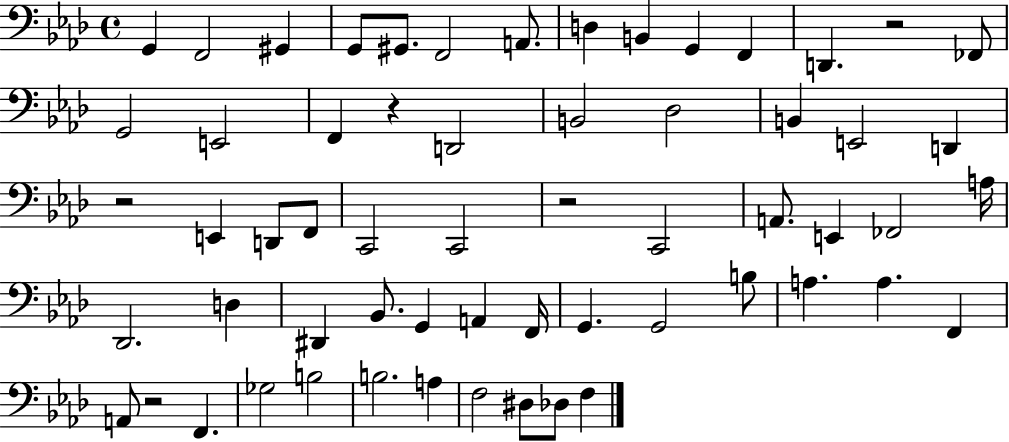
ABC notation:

X:1
T:
M:C
L:1/8
K:Ab clef=bass
G,,2 F,,4 ^G,,2 | G,, ^G,,3/2 F,,4 =A,,3/2 | =D,2 =B,,2 G,,2 F,,2 | =D,,3 z4 _F,, |
G,,4 =E,,4 | F,,2 z2 =D,,4 | =B,,4 D,4 | =B,,2 =E,,4 =D,,2 |
z4 =E,,2 =D,, F,, | C,,4 C,,4 | z4 C,,4 | =A,,3/2 =E,,2 _F,,4 =A,/2 |
D,,6 =D,2 | ^D,,2 B,,3/2 G,,2 =A,,2 F,,/2 | G,,3 G,,4 =B, | =A,3 =A,3 F,,2 |
=A,, z4 F,,3 | _G,4 =B,4 | =B,6 =A,2 | F,4 ^D, _D, F,2 |]